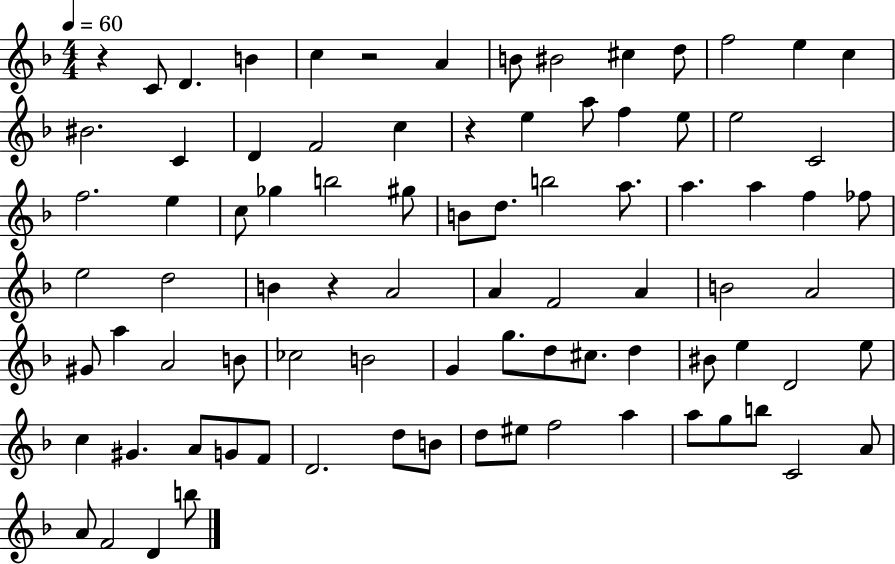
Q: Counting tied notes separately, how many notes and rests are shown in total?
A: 86